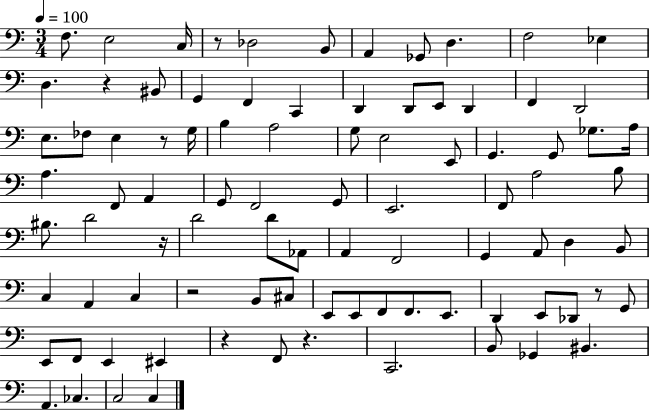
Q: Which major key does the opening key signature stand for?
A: C major